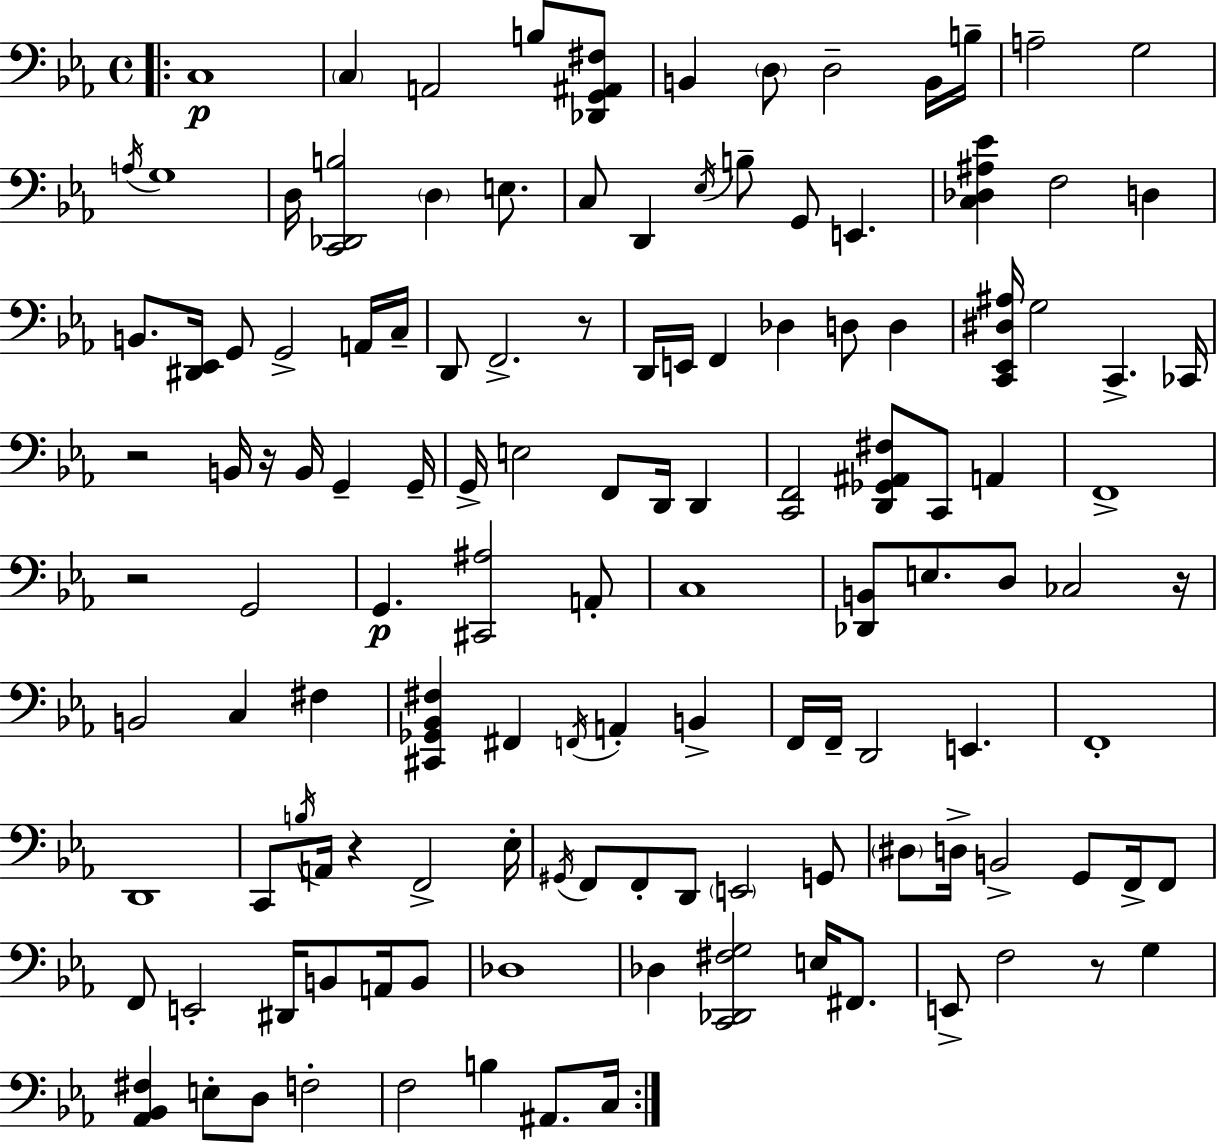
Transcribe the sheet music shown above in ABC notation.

X:1
T:
M:C
L:1/8
K:Eb clef=bass
|: !p!C,8 | C,2 =A,,4 =B, [_D,,G,,^A,,^F,] | =B,,2 D, !tenuto!D,4 =B,,/2 !tenuto!=B,/2 | !tenuto!=A,4 G,4 |
{/=A,/2} G,8 | D,/2 [C,,_D,,=B,]4 =D,2 =E,3/2 | C, D,,2 {/E,/2} !tenuto!=B, G,, =E,,3 | [C,_D,^A,E]2 F,4 =D,2 |
=B,,3/2 [^D,,E,,]/2 G,, !accent!G,,4 =A,,/2 !tenuto!C,/2 | D,, !accent!F,,6 z | D,,/2 =E,,/2 F,,2 _D,2 =D, =D,2 | [C,,E,,^D,^A,]/2 G,4 !accent!C,,3 _C,,/2 |
z4 =B,,/2 z/2 =B,,/2 !tenuto!G,,2 !tenuto!G,,/2 | !accent!G,,/2 =E,4 F,, D,,/2 D,,2 | [C,,F,,]4 [D,,_G,,^A,,^F,] C,, =A,,2 | !accent!F,,8 |
z4 G,,4 | !p!G,,3 [^C,,^A,]4 .=A,, | C,8 | [_D,,=B,,] =E,3/2 =D, _C,4 z/2 |
=B,,4 C,2 ^F,2 | [^C,,_G,,B,,^F,]2 ^F,,2 {/=F,,/2} .=A,,2 !accent!=B,,2 | F,,/2 !tenuto!F,,/2 D,,4 =E,,3 | .F,,8 |
D,,8 | C,, {/=B,/2} =A,,/2 z2 !accent!F,,4 .E,/2 | {/^G,,/2} F,, .F,, D,, =E,,4 =G,, | ^D, !accent!=D,/2 !accent!=B,,4 G,, !accent!F,,/2 F,, |
F,, .=E,,4 ^D,,/2 =B,, =A,,/2 =B,, | _D,8 | _D,2 [C,,_D,,^F,G,]4 =E,/2 ^F,,3/2 | !accent!=E,, F,4 z G,2 |
[A,,B,,^F,]2 .=E, D, .=F,4 | F,4 =B,2 ^A,,3/2 C,/2 :|